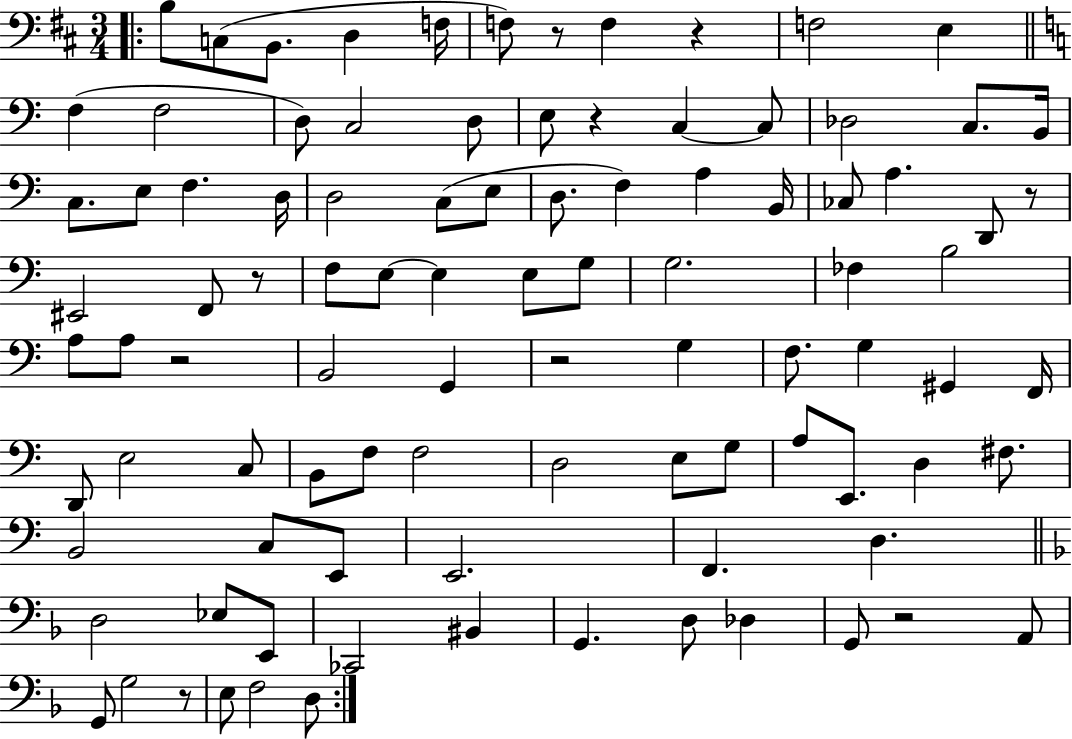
X:1
T:
M:3/4
L:1/8
K:D clef=bass
|: B, (=C, B,,3/2 D,2 =F,/2 | =F,) z =F,2 z2 | =F,4 E,2 ||
K:Am clef=bass
(F,2 F,4 | D,) C,4 D, | E, z2 C,2- C, | _D,4 C,3/2 B,,/2 |
C,3/2 E, F,3 D,/2 | D,4 (C, E, | D,3/2 F,2) A,2 B,,/2 | _C, A,3 D,, z |
^E,,4 F,, z | F, E,- E,2 E, G, | G,6 | _F,2 B,4 |
A, A, z4 | B,,4 G,,2 | z4 G,2 | F,3/2 G,2 ^G,,2 F,,/2 |
D,, E,4 C, | B,, F, F,4 | D,4 E, G, | A, E,,3/2 D,2 ^F,3/2 |
B,,4 C, E,, | E,,6 | F,,3 D,3 ||
K:F clef=bass
D,4 _E, =E,, | _C,,4 ^B,,2 | G,,3 D, _D,2 | G,, z4 A,, |
G,, G,4 z | E, F,4 D, :|